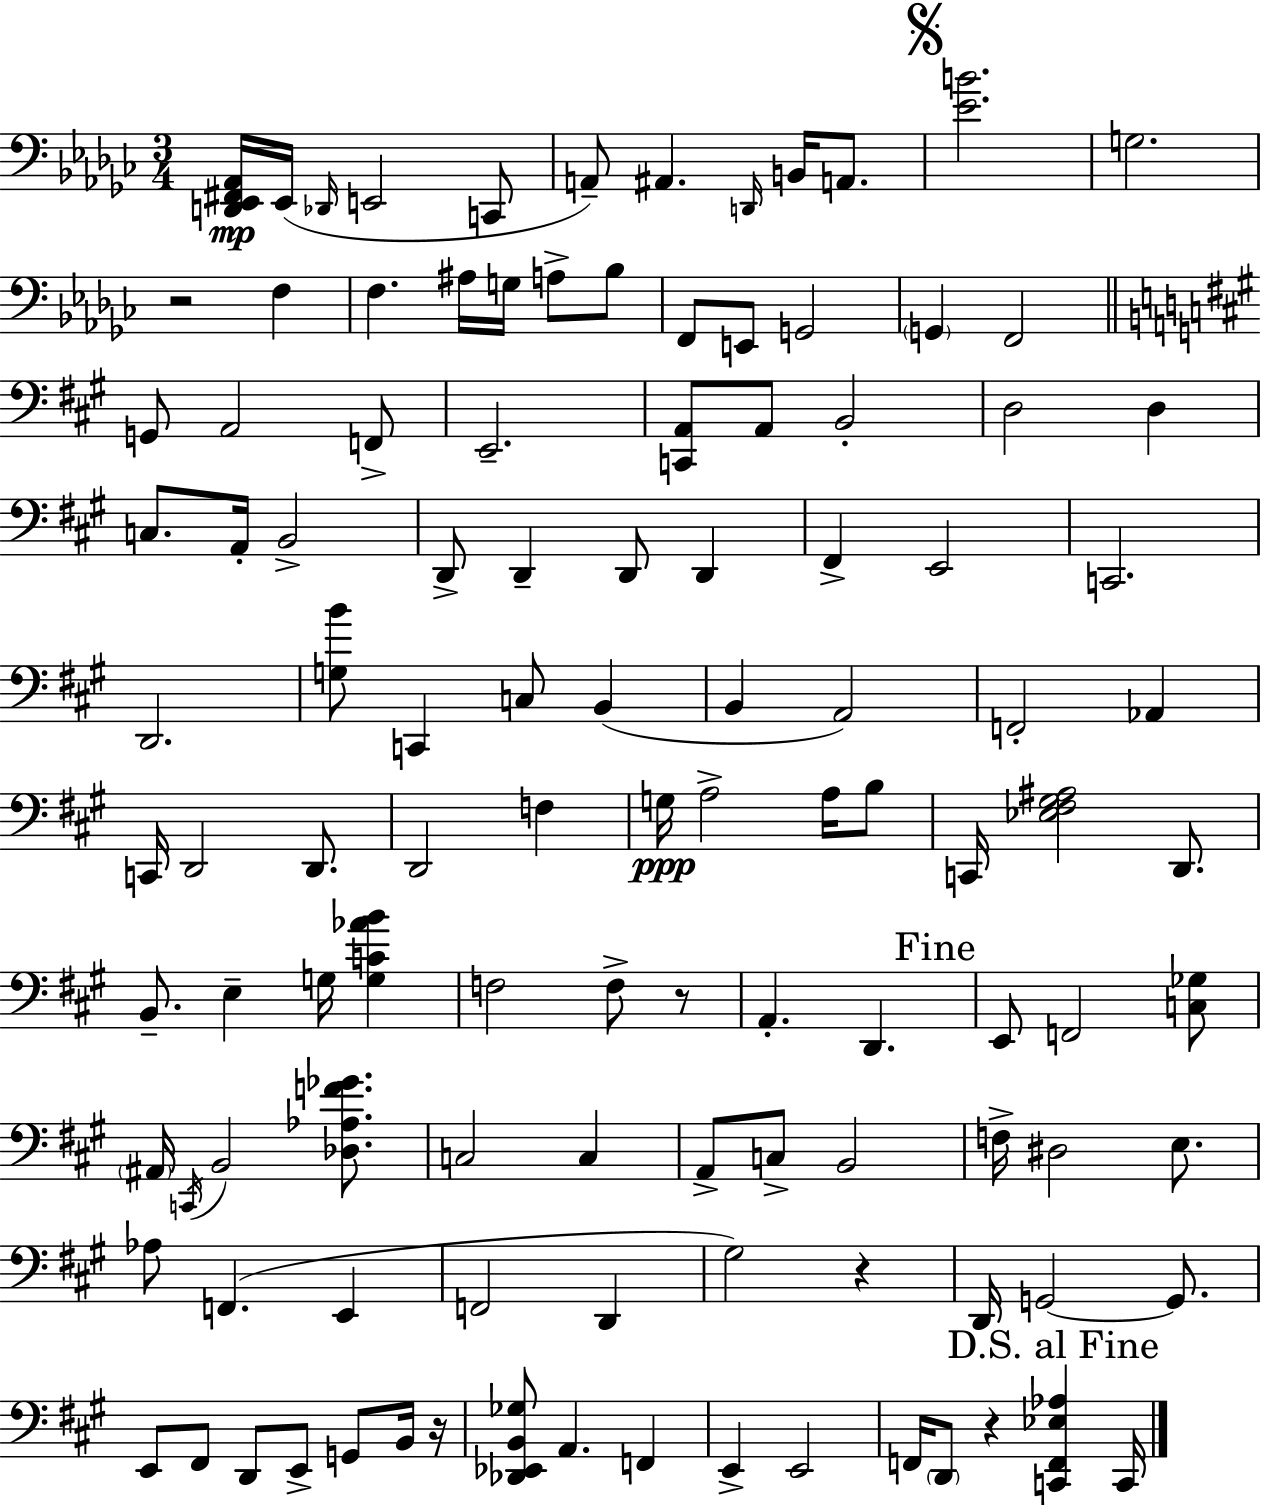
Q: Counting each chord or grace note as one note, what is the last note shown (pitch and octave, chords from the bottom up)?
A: C2